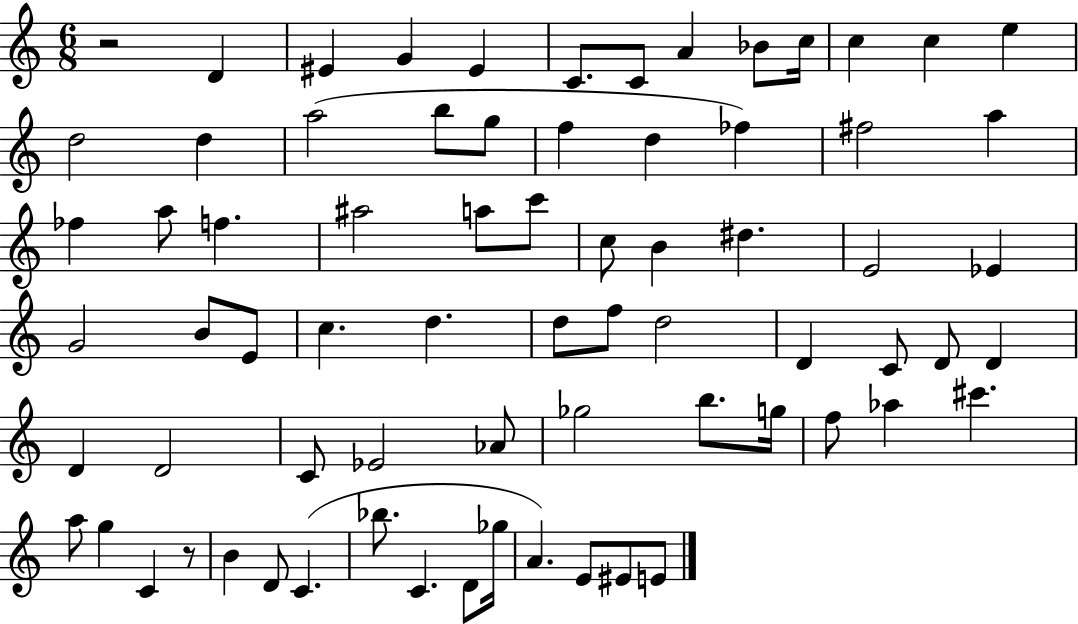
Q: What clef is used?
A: treble